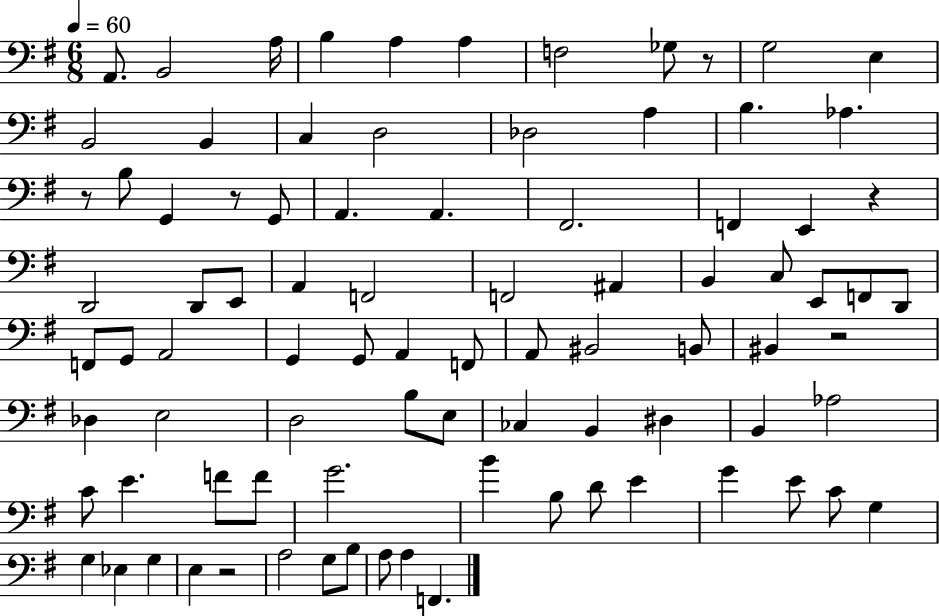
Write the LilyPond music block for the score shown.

{
  \clef bass
  \numericTimeSignature
  \time 6/8
  \key g \major
  \tempo 4 = 60
  a,8. b,2 a16 | b4 a4 a4 | f2 ges8 r8 | g2 e4 | \break b,2 b,4 | c4 d2 | des2 a4 | b4. aes4. | \break r8 b8 g,4 r8 g,8 | a,4. a,4. | fis,2. | f,4 e,4 r4 | \break d,2 d,8 e,8 | a,4 f,2 | f,2 ais,4 | b,4 c8 e,8 f,8 d,8 | \break f,8 g,8 a,2 | g,4 g,8 a,4 f,8 | a,8 bis,2 b,8 | bis,4 r2 | \break des4 e2 | d2 b8 e8 | ces4 b,4 dis4 | b,4 aes2 | \break c'8 e'4. f'8 f'8 | g'2. | b'4 b8 d'8 e'4 | g'4 e'8 c'8 g4 | \break g4 ees4 g4 | e4 r2 | a2 g8 b8 | a8 a4 f,4. | \break \bar "|."
}